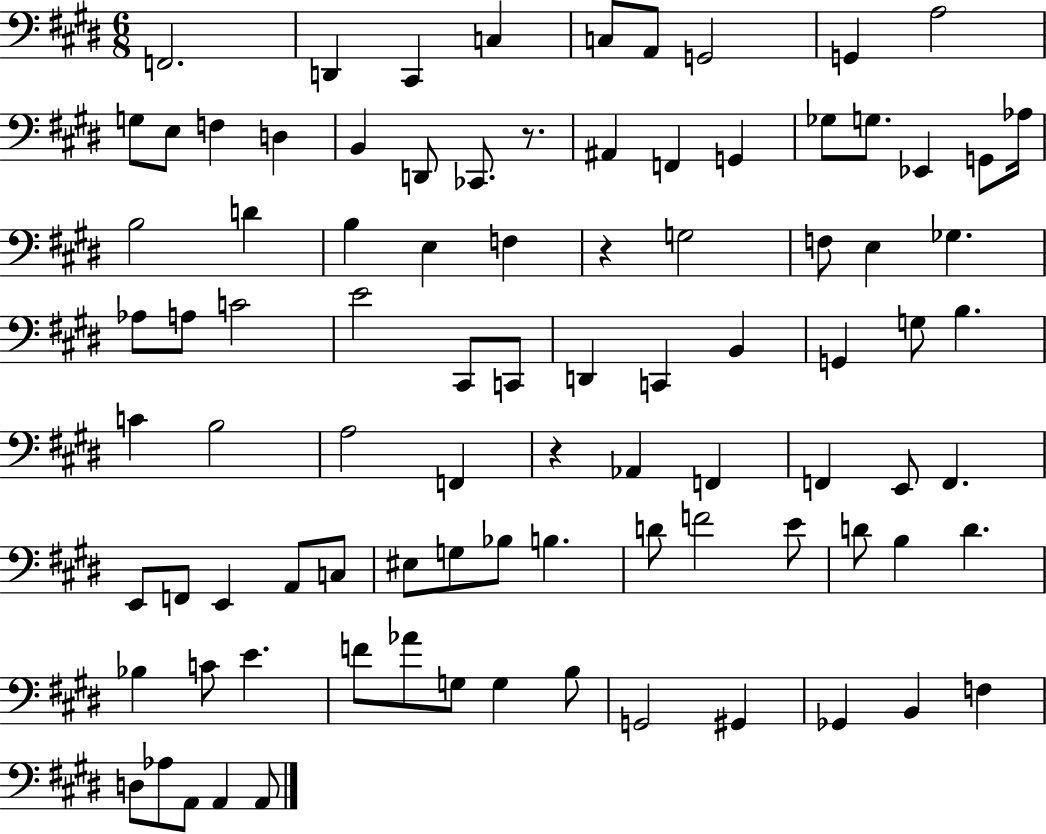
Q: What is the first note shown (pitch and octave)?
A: F2